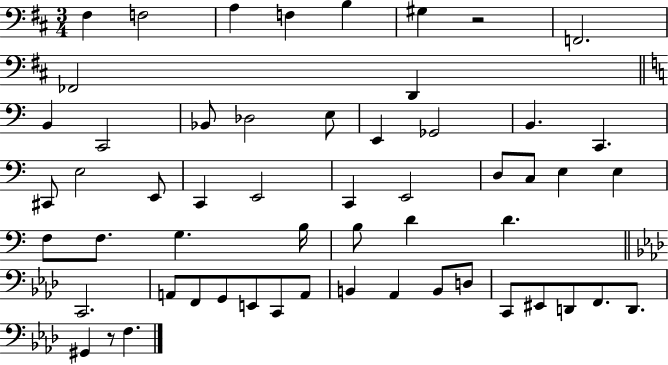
{
  \clef bass
  \numericTimeSignature
  \time 3/4
  \key d \major
  fis4 f2 | a4 f4 b4 | gis4 r2 | f,2. | \break fes,2 d,4 | \bar "||" \break \key a \minor b,4 c,2 | bes,8 des2 e8 | e,4 ges,2 | b,4. c,4. | \break cis,8 e2 e,8 | c,4 e,2 | c,4 e,2 | d8 c8 e4 e4 | \break f8 f8. g4. b16 | b8 d'4 d'4. | \bar "||" \break \key f \minor c,2. | a,8 f,8 g,8 e,8 c,8 a,8 | b,4 aes,4 b,8 d8 | c,8 eis,8 d,8 f,8. d,8. | \break gis,4 r8 f4. | \bar "|."
}